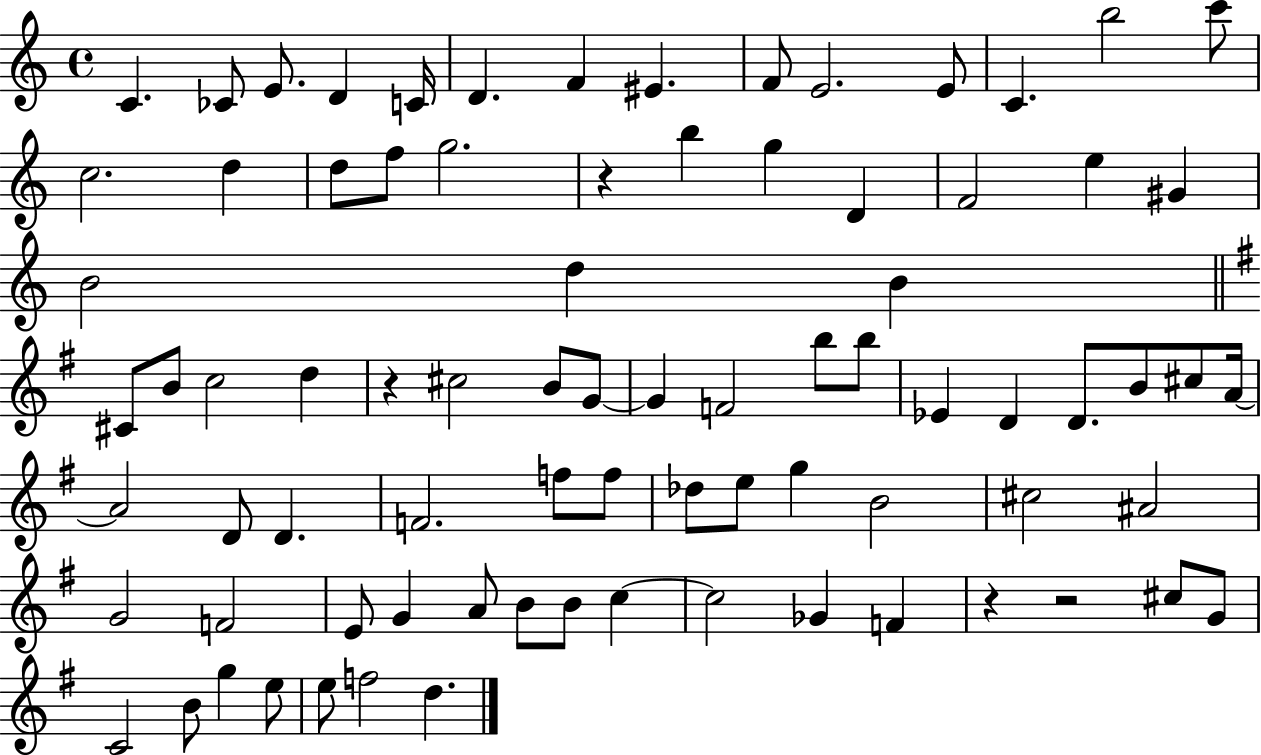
X:1
T:
M:C
L:1/8
K:C
C3 _C E3/2 D2 =C/2 | D3 F2 ^E3 | F E6 E | C3 b4 c' |
c6 d2 | d f g6 | z2 b2 g2 D2 | F4 e2 ^G2 |
B4 d2 B2 ||
K:G
^C B =c4 d2 | z2 ^c4 B G- | G2 =F4 b b | _E2 D2 D3/2 B ^c A/2- |
A4 D D3 | =F6 =f =f | _d e g2 B4 | ^c4 ^A4 |
G4 =F4 | E G2 A B B c2- | c4 _G2 =F2 | z2 z4 ^c G |
C4 B g2 e | e =f4 d3 |]